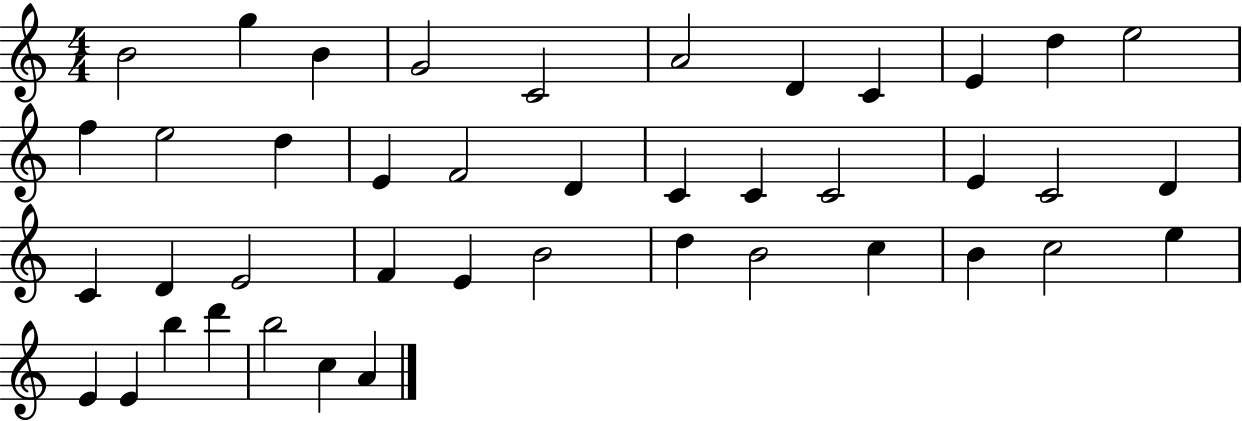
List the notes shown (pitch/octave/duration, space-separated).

B4/h G5/q B4/q G4/h C4/h A4/h D4/q C4/q E4/q D5/q E5/h F5/q E5/h D5/q E4/q F4/h D4/q C4/q C4/q C4/h E4/q C4/h D4/q C4/q D4/q E4/h F4/q E4/q B4/h D5/q B4/h C5/q B4/q C5/h E5/q E4/q E4/q B5/q D6/q B5/h C5/q A4/q